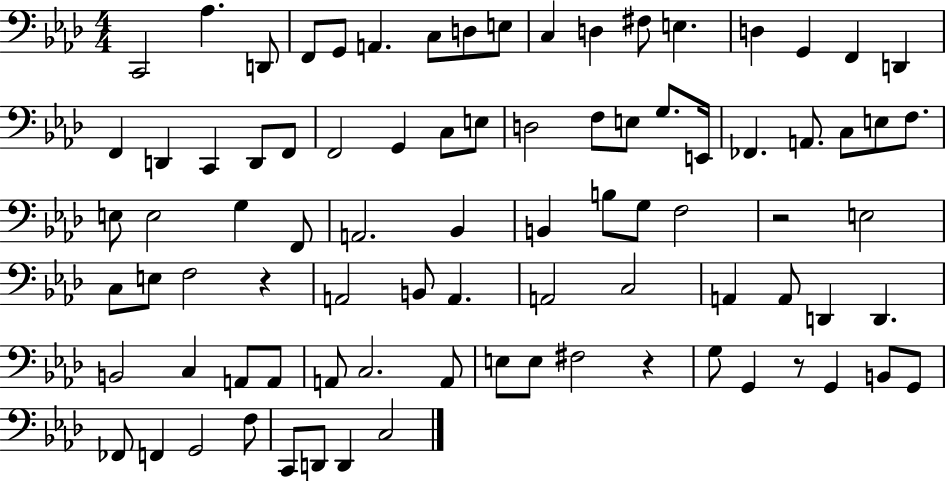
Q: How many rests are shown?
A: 4